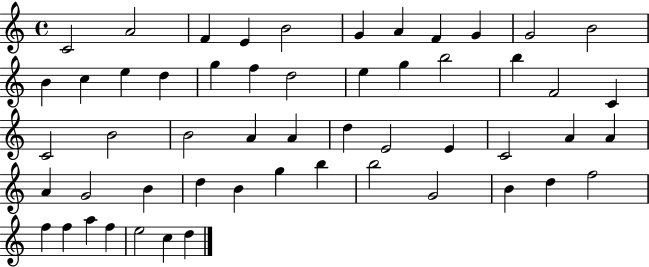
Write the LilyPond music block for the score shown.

{
  \clef treble
  \time 4/4
  \defaultTimeSignature
  \key c \major
  c'2 a'2 | f'4 e'4 b'2 | g'4 a'4 f'4 g'4 | g'2 b'2 | \break b'4 c''4 e''4 d''4 | g''4 f''4 d''2 | e''4 g''4 b''2 | b''4 f'2 c'4 | \break c'2 b'2 | b'2 a'4 a'4 | d''4 e'2 e'4 | c'2 a'4 a'4 | \break a'4 g'2 b'4 | d''4 b'4 g''4 b''4 | b''2 g'2 | b'4 d''4 f''2 | \break f''4 f''4 a''4 f''4 | e''2 c''4 d''4 | \bar "|."
}